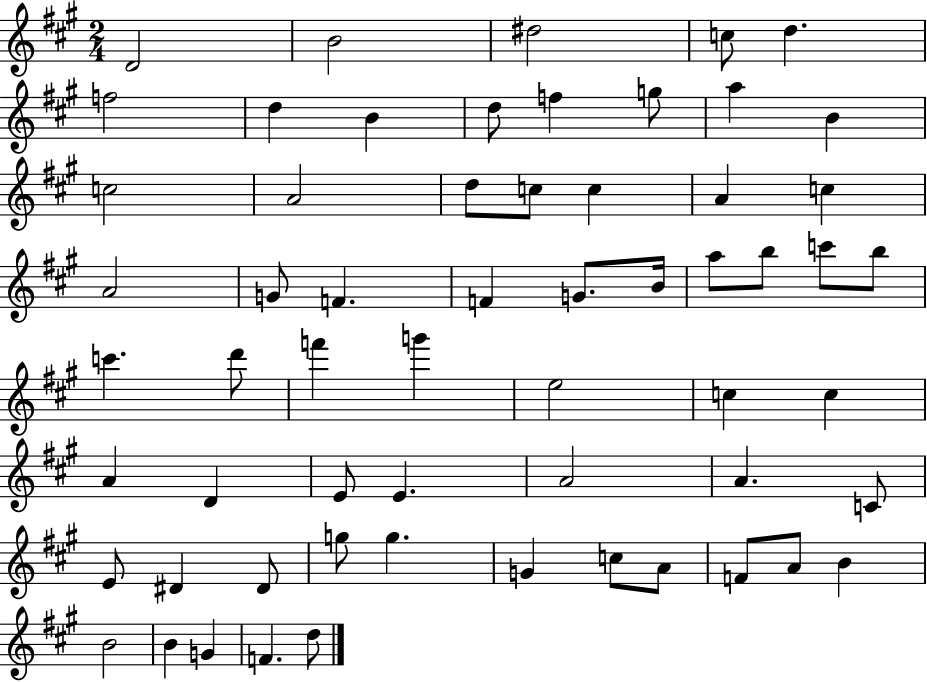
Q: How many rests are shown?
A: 0